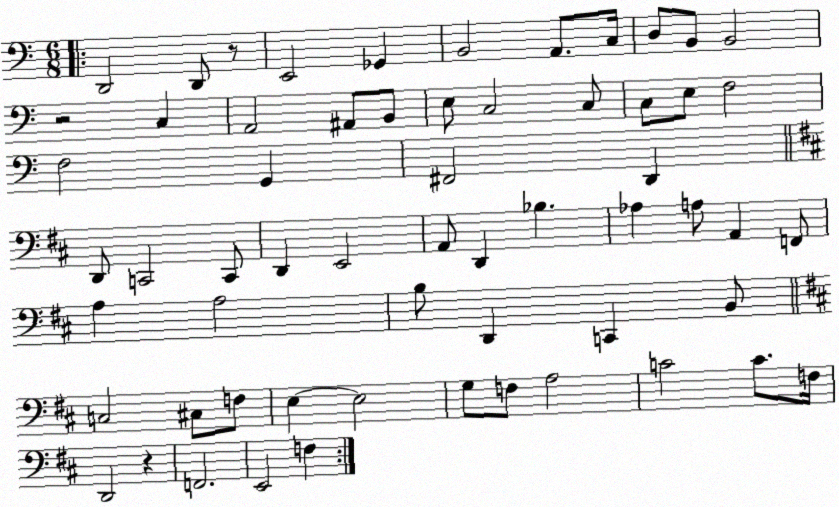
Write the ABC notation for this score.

X:1
T:
M:6/8
L:1/8
K:C clef=bass
|: D,,4 D,, z | E,,4 _G,,2 | B,,4 A,,3/2 C,/2 | D, B,, B,,4 |
z4 C,2 | A,,4 ^A,, B,, | E, C,4 C, | C, E, F,4 |
F,4 G,,2 | ^F,,4 D,,2 ||
K:Bm clef=bass
D,, =C,,4 =C,, | D,,2 E,,4 | A,, D,,2 _B,3 | _A,2 =A, =A,,2 =F,, |
A,2 A,4 | B, D,,2 =C,,2 B,, ||
K:Bm clef=bass
=C,4 ^C, =F, | E,2- E,4 | G, =F, A,4 | =C4 =C3/2 =F,/2 |
D,,4 z2 | =F,,6 | E,,4 =F,2 :|